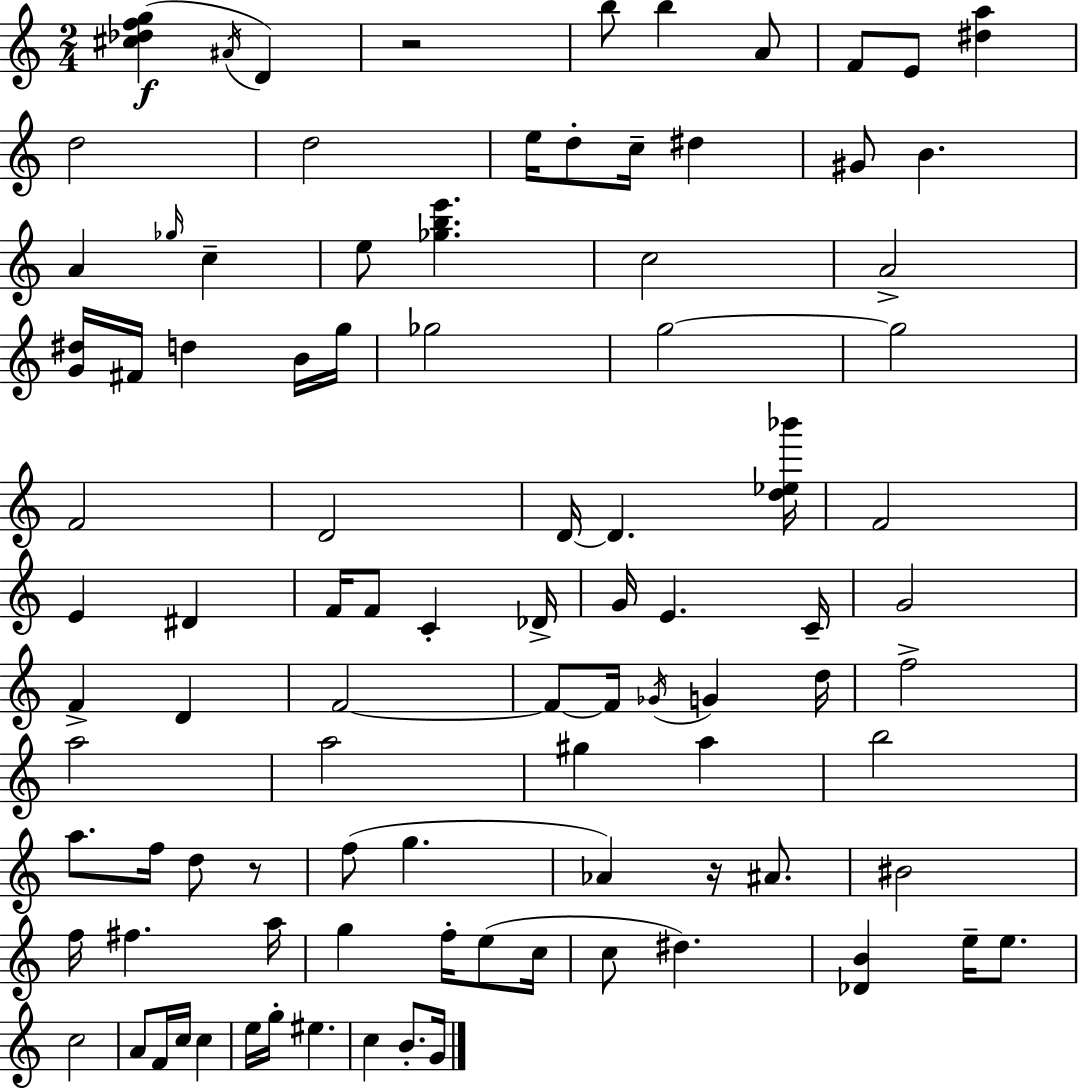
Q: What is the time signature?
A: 2/4